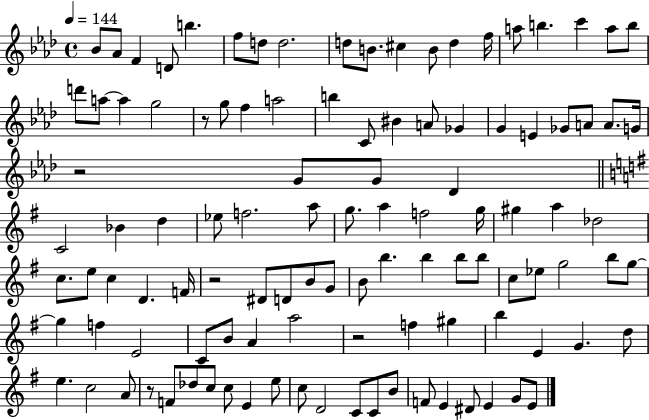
X:1
T:
M:C
L:1/8
Q:1/4=144
K:Ab
B A F2 =D =b3 | f =d =d6 | =d =B3/2 ^c2 =B =d2 f/2 | =a =b3 c'2 =a =b |
=d' =a- =a2 g4 | z g f2 =a4 | =b2 C ^B2 =A _G2 | G2 =E2 _G =A =A3/2 =G/2 |
z4 G G D2 ||
K:Em
C4 _B2 d2 | _e =f6 a | g3/2 a2 =f4 g/2 | ^g2 a2 _d4 |
c3/2 e c2 D3 =F/2 | z4 ^D =D B G | B b3 b2 b b | c _e g4 b g- |
g2 =f2 E4 | C B A2 a4 | z4 =f2 ^g2 | b2 E2 G3 d |
e3 c4 A | z =F _d c c E2 e | c D4 C C B | =F E2 ^D E2 G E |]